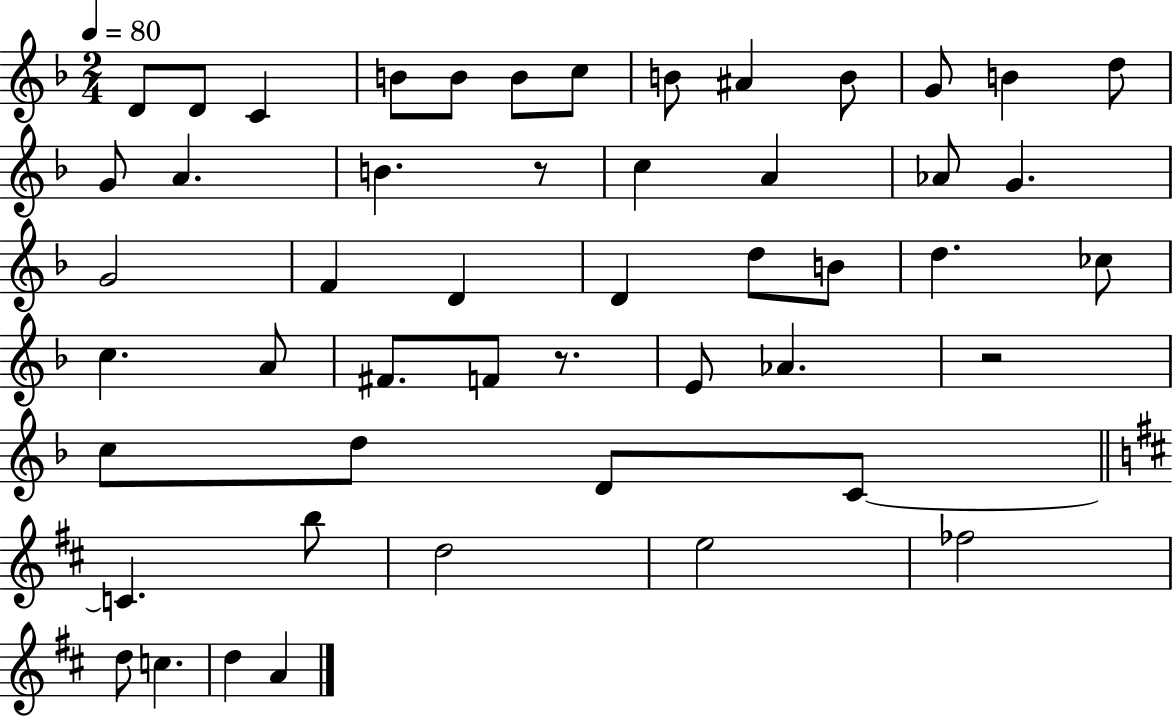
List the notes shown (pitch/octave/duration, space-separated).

D4/e D4/e C4/q B4/e B4/e B4/e C5/e B4/e A#4/q B4/e G4/e B4/q D5/e G4/e A4/q. B4/q. R/e C5/q A4/q Ab4/e G4/q. G4/h F4/q D4/q D4/q D5/e B4/e D5/q. Cb5/e C5/q. A4/e F#4/e. F4/e R/e. E4/e Ab4/q. R/h C5/e D5/e D4/e C4/e C4/q. B5/e D5/h E5/h Fb5/h D5/e C5/q. D5/q A4/q